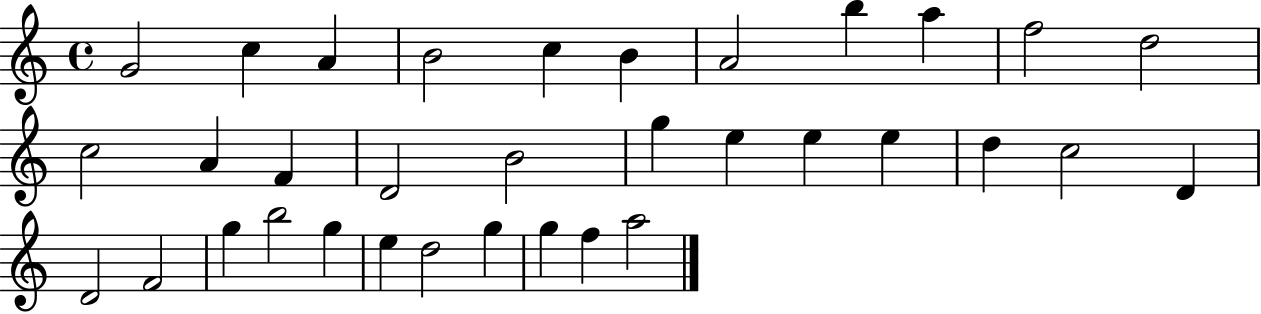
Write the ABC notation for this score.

X:1
T:
M:C
L:1/8
K:C
G4 c2 A2 | B4 c2 B2 | A4 b2 a2 | f4 d4 |
c4 A2 F2 | D4 B4 | g2 e2 e2 e2 | d2 c4 D2 |
D4 F4 | g2 b4 g2 | e2 d4 g2 | g2 f2 a4 |]